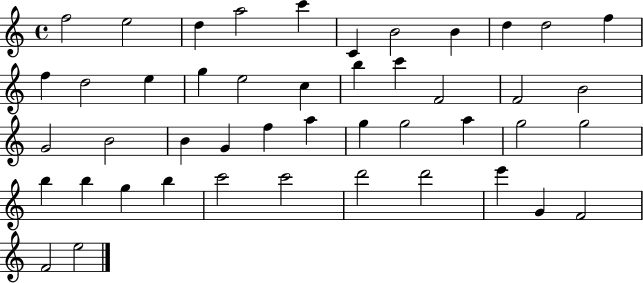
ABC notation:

X:1
T:
M:C
L:1/8
K:C
f4 e4 | d2 a4 c'2 | C2 B4 B2 | d2 d4 f2 |
f2 d4 e2 | g2 e4 c2 | b2 c'2 F4 | F4 B4 |
G4 B4 | B2 G2 f2 a2 | g2 g4 a2 | g4 g4 |
b2 b2 g2 b2 | c'4 c'4 | d'4 d'4 | e'2 G2 F4 |
F4 e4 |]